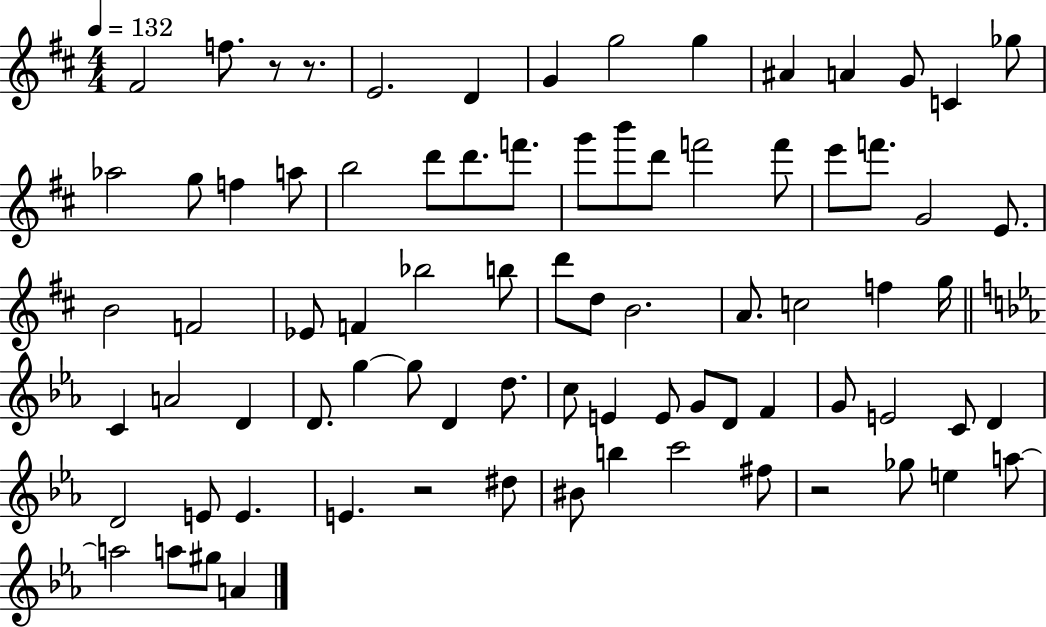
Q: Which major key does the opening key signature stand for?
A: D major